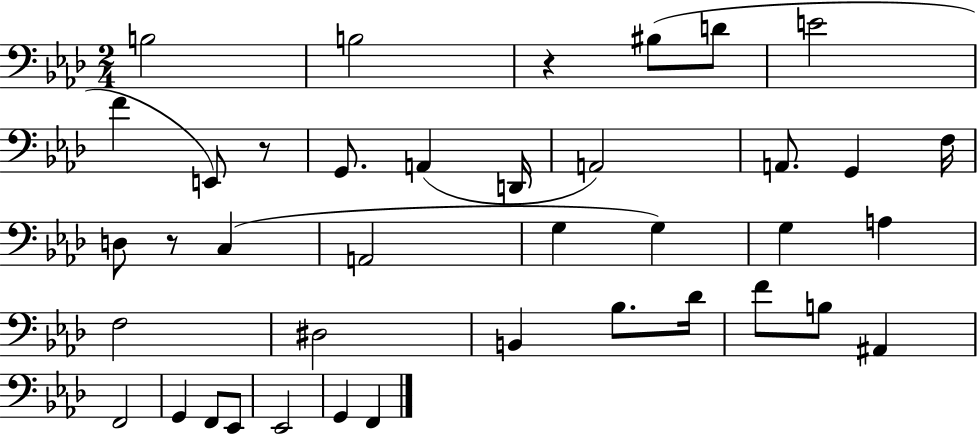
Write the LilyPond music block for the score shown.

{
  \clef bass
  \numericTimeSignature
  \time 2/4
  \key aes \major
  b2 | b2 | r4 bis8( d'8 | e'2 | \break f'4 e,8) r8 | g,8. a,4( d,16 | a,2) | a,8. g,4 f16 | \break d8 r8 c4( | a,2 | g4 g4) | g4 a4 | \break f2 | dis2 | b,4 bes8. des'16 | f'8 b8 ais,4 | \break f,2 | g,4 f,8 ees,8 | ees,2 | g,4 f,4 | \break \bar "|."
}